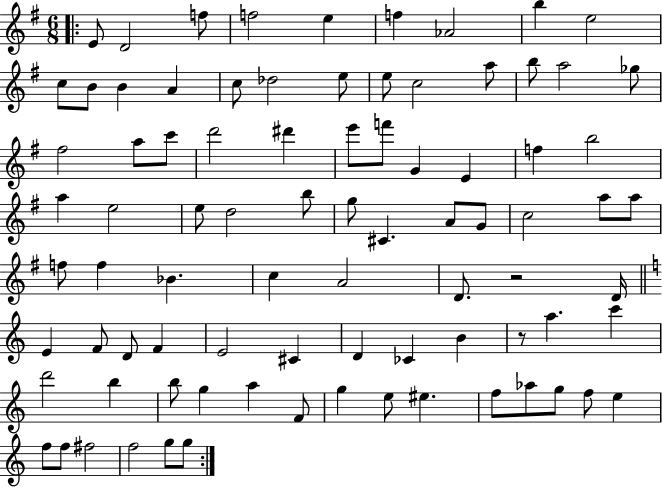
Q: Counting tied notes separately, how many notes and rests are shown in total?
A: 85